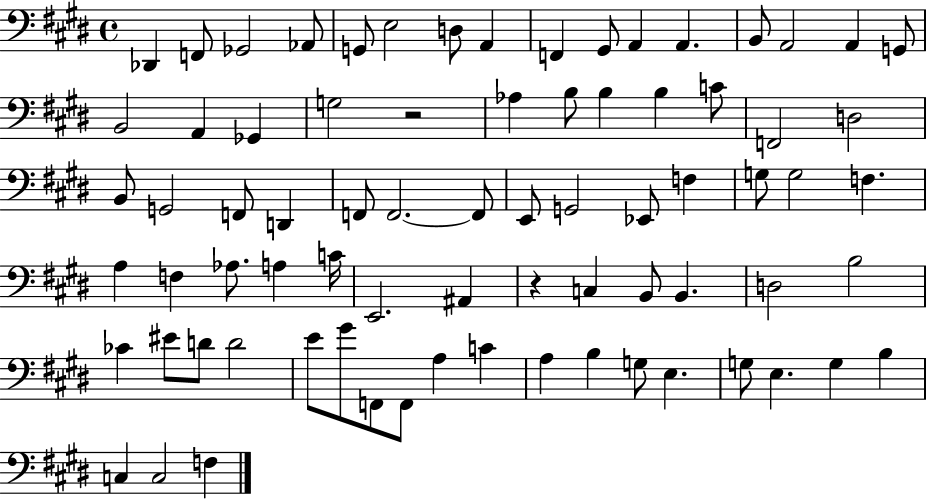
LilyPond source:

{
  \clef bass
  \time 4/4
  \defaultTimeSignature
  \key e \major
  des,4 f,8 ges,2 aes,8 | g,8 e2 d8 a,4 | f,4 gis,8 a,4 a,4. | b,8 a,2 a,4 g,8 | \break b,2 a,4 ges,4 | g2 r2 | aes4 b8 b4 b4 c'8 | f,2 d2 | \break b,8 g,2 f,8 d,4 | f,8 f,2.~ f,8 | e,8 g,2 ees,8 f4 | g8 g2 f4. | \break a4 f4 aes8. a4 c'16 | e,2. ais,4 | r4 c4 b,8 b,4. | d2 b2 | \break ces'4 eis'8 d'8 d'2 | e'8 gis'8 f,8 f,8 a4 c'4 | a4 b4 g8 e4. | g8 e4. g4 b4 | \break c4 c2 f4 | \bar "|."
}